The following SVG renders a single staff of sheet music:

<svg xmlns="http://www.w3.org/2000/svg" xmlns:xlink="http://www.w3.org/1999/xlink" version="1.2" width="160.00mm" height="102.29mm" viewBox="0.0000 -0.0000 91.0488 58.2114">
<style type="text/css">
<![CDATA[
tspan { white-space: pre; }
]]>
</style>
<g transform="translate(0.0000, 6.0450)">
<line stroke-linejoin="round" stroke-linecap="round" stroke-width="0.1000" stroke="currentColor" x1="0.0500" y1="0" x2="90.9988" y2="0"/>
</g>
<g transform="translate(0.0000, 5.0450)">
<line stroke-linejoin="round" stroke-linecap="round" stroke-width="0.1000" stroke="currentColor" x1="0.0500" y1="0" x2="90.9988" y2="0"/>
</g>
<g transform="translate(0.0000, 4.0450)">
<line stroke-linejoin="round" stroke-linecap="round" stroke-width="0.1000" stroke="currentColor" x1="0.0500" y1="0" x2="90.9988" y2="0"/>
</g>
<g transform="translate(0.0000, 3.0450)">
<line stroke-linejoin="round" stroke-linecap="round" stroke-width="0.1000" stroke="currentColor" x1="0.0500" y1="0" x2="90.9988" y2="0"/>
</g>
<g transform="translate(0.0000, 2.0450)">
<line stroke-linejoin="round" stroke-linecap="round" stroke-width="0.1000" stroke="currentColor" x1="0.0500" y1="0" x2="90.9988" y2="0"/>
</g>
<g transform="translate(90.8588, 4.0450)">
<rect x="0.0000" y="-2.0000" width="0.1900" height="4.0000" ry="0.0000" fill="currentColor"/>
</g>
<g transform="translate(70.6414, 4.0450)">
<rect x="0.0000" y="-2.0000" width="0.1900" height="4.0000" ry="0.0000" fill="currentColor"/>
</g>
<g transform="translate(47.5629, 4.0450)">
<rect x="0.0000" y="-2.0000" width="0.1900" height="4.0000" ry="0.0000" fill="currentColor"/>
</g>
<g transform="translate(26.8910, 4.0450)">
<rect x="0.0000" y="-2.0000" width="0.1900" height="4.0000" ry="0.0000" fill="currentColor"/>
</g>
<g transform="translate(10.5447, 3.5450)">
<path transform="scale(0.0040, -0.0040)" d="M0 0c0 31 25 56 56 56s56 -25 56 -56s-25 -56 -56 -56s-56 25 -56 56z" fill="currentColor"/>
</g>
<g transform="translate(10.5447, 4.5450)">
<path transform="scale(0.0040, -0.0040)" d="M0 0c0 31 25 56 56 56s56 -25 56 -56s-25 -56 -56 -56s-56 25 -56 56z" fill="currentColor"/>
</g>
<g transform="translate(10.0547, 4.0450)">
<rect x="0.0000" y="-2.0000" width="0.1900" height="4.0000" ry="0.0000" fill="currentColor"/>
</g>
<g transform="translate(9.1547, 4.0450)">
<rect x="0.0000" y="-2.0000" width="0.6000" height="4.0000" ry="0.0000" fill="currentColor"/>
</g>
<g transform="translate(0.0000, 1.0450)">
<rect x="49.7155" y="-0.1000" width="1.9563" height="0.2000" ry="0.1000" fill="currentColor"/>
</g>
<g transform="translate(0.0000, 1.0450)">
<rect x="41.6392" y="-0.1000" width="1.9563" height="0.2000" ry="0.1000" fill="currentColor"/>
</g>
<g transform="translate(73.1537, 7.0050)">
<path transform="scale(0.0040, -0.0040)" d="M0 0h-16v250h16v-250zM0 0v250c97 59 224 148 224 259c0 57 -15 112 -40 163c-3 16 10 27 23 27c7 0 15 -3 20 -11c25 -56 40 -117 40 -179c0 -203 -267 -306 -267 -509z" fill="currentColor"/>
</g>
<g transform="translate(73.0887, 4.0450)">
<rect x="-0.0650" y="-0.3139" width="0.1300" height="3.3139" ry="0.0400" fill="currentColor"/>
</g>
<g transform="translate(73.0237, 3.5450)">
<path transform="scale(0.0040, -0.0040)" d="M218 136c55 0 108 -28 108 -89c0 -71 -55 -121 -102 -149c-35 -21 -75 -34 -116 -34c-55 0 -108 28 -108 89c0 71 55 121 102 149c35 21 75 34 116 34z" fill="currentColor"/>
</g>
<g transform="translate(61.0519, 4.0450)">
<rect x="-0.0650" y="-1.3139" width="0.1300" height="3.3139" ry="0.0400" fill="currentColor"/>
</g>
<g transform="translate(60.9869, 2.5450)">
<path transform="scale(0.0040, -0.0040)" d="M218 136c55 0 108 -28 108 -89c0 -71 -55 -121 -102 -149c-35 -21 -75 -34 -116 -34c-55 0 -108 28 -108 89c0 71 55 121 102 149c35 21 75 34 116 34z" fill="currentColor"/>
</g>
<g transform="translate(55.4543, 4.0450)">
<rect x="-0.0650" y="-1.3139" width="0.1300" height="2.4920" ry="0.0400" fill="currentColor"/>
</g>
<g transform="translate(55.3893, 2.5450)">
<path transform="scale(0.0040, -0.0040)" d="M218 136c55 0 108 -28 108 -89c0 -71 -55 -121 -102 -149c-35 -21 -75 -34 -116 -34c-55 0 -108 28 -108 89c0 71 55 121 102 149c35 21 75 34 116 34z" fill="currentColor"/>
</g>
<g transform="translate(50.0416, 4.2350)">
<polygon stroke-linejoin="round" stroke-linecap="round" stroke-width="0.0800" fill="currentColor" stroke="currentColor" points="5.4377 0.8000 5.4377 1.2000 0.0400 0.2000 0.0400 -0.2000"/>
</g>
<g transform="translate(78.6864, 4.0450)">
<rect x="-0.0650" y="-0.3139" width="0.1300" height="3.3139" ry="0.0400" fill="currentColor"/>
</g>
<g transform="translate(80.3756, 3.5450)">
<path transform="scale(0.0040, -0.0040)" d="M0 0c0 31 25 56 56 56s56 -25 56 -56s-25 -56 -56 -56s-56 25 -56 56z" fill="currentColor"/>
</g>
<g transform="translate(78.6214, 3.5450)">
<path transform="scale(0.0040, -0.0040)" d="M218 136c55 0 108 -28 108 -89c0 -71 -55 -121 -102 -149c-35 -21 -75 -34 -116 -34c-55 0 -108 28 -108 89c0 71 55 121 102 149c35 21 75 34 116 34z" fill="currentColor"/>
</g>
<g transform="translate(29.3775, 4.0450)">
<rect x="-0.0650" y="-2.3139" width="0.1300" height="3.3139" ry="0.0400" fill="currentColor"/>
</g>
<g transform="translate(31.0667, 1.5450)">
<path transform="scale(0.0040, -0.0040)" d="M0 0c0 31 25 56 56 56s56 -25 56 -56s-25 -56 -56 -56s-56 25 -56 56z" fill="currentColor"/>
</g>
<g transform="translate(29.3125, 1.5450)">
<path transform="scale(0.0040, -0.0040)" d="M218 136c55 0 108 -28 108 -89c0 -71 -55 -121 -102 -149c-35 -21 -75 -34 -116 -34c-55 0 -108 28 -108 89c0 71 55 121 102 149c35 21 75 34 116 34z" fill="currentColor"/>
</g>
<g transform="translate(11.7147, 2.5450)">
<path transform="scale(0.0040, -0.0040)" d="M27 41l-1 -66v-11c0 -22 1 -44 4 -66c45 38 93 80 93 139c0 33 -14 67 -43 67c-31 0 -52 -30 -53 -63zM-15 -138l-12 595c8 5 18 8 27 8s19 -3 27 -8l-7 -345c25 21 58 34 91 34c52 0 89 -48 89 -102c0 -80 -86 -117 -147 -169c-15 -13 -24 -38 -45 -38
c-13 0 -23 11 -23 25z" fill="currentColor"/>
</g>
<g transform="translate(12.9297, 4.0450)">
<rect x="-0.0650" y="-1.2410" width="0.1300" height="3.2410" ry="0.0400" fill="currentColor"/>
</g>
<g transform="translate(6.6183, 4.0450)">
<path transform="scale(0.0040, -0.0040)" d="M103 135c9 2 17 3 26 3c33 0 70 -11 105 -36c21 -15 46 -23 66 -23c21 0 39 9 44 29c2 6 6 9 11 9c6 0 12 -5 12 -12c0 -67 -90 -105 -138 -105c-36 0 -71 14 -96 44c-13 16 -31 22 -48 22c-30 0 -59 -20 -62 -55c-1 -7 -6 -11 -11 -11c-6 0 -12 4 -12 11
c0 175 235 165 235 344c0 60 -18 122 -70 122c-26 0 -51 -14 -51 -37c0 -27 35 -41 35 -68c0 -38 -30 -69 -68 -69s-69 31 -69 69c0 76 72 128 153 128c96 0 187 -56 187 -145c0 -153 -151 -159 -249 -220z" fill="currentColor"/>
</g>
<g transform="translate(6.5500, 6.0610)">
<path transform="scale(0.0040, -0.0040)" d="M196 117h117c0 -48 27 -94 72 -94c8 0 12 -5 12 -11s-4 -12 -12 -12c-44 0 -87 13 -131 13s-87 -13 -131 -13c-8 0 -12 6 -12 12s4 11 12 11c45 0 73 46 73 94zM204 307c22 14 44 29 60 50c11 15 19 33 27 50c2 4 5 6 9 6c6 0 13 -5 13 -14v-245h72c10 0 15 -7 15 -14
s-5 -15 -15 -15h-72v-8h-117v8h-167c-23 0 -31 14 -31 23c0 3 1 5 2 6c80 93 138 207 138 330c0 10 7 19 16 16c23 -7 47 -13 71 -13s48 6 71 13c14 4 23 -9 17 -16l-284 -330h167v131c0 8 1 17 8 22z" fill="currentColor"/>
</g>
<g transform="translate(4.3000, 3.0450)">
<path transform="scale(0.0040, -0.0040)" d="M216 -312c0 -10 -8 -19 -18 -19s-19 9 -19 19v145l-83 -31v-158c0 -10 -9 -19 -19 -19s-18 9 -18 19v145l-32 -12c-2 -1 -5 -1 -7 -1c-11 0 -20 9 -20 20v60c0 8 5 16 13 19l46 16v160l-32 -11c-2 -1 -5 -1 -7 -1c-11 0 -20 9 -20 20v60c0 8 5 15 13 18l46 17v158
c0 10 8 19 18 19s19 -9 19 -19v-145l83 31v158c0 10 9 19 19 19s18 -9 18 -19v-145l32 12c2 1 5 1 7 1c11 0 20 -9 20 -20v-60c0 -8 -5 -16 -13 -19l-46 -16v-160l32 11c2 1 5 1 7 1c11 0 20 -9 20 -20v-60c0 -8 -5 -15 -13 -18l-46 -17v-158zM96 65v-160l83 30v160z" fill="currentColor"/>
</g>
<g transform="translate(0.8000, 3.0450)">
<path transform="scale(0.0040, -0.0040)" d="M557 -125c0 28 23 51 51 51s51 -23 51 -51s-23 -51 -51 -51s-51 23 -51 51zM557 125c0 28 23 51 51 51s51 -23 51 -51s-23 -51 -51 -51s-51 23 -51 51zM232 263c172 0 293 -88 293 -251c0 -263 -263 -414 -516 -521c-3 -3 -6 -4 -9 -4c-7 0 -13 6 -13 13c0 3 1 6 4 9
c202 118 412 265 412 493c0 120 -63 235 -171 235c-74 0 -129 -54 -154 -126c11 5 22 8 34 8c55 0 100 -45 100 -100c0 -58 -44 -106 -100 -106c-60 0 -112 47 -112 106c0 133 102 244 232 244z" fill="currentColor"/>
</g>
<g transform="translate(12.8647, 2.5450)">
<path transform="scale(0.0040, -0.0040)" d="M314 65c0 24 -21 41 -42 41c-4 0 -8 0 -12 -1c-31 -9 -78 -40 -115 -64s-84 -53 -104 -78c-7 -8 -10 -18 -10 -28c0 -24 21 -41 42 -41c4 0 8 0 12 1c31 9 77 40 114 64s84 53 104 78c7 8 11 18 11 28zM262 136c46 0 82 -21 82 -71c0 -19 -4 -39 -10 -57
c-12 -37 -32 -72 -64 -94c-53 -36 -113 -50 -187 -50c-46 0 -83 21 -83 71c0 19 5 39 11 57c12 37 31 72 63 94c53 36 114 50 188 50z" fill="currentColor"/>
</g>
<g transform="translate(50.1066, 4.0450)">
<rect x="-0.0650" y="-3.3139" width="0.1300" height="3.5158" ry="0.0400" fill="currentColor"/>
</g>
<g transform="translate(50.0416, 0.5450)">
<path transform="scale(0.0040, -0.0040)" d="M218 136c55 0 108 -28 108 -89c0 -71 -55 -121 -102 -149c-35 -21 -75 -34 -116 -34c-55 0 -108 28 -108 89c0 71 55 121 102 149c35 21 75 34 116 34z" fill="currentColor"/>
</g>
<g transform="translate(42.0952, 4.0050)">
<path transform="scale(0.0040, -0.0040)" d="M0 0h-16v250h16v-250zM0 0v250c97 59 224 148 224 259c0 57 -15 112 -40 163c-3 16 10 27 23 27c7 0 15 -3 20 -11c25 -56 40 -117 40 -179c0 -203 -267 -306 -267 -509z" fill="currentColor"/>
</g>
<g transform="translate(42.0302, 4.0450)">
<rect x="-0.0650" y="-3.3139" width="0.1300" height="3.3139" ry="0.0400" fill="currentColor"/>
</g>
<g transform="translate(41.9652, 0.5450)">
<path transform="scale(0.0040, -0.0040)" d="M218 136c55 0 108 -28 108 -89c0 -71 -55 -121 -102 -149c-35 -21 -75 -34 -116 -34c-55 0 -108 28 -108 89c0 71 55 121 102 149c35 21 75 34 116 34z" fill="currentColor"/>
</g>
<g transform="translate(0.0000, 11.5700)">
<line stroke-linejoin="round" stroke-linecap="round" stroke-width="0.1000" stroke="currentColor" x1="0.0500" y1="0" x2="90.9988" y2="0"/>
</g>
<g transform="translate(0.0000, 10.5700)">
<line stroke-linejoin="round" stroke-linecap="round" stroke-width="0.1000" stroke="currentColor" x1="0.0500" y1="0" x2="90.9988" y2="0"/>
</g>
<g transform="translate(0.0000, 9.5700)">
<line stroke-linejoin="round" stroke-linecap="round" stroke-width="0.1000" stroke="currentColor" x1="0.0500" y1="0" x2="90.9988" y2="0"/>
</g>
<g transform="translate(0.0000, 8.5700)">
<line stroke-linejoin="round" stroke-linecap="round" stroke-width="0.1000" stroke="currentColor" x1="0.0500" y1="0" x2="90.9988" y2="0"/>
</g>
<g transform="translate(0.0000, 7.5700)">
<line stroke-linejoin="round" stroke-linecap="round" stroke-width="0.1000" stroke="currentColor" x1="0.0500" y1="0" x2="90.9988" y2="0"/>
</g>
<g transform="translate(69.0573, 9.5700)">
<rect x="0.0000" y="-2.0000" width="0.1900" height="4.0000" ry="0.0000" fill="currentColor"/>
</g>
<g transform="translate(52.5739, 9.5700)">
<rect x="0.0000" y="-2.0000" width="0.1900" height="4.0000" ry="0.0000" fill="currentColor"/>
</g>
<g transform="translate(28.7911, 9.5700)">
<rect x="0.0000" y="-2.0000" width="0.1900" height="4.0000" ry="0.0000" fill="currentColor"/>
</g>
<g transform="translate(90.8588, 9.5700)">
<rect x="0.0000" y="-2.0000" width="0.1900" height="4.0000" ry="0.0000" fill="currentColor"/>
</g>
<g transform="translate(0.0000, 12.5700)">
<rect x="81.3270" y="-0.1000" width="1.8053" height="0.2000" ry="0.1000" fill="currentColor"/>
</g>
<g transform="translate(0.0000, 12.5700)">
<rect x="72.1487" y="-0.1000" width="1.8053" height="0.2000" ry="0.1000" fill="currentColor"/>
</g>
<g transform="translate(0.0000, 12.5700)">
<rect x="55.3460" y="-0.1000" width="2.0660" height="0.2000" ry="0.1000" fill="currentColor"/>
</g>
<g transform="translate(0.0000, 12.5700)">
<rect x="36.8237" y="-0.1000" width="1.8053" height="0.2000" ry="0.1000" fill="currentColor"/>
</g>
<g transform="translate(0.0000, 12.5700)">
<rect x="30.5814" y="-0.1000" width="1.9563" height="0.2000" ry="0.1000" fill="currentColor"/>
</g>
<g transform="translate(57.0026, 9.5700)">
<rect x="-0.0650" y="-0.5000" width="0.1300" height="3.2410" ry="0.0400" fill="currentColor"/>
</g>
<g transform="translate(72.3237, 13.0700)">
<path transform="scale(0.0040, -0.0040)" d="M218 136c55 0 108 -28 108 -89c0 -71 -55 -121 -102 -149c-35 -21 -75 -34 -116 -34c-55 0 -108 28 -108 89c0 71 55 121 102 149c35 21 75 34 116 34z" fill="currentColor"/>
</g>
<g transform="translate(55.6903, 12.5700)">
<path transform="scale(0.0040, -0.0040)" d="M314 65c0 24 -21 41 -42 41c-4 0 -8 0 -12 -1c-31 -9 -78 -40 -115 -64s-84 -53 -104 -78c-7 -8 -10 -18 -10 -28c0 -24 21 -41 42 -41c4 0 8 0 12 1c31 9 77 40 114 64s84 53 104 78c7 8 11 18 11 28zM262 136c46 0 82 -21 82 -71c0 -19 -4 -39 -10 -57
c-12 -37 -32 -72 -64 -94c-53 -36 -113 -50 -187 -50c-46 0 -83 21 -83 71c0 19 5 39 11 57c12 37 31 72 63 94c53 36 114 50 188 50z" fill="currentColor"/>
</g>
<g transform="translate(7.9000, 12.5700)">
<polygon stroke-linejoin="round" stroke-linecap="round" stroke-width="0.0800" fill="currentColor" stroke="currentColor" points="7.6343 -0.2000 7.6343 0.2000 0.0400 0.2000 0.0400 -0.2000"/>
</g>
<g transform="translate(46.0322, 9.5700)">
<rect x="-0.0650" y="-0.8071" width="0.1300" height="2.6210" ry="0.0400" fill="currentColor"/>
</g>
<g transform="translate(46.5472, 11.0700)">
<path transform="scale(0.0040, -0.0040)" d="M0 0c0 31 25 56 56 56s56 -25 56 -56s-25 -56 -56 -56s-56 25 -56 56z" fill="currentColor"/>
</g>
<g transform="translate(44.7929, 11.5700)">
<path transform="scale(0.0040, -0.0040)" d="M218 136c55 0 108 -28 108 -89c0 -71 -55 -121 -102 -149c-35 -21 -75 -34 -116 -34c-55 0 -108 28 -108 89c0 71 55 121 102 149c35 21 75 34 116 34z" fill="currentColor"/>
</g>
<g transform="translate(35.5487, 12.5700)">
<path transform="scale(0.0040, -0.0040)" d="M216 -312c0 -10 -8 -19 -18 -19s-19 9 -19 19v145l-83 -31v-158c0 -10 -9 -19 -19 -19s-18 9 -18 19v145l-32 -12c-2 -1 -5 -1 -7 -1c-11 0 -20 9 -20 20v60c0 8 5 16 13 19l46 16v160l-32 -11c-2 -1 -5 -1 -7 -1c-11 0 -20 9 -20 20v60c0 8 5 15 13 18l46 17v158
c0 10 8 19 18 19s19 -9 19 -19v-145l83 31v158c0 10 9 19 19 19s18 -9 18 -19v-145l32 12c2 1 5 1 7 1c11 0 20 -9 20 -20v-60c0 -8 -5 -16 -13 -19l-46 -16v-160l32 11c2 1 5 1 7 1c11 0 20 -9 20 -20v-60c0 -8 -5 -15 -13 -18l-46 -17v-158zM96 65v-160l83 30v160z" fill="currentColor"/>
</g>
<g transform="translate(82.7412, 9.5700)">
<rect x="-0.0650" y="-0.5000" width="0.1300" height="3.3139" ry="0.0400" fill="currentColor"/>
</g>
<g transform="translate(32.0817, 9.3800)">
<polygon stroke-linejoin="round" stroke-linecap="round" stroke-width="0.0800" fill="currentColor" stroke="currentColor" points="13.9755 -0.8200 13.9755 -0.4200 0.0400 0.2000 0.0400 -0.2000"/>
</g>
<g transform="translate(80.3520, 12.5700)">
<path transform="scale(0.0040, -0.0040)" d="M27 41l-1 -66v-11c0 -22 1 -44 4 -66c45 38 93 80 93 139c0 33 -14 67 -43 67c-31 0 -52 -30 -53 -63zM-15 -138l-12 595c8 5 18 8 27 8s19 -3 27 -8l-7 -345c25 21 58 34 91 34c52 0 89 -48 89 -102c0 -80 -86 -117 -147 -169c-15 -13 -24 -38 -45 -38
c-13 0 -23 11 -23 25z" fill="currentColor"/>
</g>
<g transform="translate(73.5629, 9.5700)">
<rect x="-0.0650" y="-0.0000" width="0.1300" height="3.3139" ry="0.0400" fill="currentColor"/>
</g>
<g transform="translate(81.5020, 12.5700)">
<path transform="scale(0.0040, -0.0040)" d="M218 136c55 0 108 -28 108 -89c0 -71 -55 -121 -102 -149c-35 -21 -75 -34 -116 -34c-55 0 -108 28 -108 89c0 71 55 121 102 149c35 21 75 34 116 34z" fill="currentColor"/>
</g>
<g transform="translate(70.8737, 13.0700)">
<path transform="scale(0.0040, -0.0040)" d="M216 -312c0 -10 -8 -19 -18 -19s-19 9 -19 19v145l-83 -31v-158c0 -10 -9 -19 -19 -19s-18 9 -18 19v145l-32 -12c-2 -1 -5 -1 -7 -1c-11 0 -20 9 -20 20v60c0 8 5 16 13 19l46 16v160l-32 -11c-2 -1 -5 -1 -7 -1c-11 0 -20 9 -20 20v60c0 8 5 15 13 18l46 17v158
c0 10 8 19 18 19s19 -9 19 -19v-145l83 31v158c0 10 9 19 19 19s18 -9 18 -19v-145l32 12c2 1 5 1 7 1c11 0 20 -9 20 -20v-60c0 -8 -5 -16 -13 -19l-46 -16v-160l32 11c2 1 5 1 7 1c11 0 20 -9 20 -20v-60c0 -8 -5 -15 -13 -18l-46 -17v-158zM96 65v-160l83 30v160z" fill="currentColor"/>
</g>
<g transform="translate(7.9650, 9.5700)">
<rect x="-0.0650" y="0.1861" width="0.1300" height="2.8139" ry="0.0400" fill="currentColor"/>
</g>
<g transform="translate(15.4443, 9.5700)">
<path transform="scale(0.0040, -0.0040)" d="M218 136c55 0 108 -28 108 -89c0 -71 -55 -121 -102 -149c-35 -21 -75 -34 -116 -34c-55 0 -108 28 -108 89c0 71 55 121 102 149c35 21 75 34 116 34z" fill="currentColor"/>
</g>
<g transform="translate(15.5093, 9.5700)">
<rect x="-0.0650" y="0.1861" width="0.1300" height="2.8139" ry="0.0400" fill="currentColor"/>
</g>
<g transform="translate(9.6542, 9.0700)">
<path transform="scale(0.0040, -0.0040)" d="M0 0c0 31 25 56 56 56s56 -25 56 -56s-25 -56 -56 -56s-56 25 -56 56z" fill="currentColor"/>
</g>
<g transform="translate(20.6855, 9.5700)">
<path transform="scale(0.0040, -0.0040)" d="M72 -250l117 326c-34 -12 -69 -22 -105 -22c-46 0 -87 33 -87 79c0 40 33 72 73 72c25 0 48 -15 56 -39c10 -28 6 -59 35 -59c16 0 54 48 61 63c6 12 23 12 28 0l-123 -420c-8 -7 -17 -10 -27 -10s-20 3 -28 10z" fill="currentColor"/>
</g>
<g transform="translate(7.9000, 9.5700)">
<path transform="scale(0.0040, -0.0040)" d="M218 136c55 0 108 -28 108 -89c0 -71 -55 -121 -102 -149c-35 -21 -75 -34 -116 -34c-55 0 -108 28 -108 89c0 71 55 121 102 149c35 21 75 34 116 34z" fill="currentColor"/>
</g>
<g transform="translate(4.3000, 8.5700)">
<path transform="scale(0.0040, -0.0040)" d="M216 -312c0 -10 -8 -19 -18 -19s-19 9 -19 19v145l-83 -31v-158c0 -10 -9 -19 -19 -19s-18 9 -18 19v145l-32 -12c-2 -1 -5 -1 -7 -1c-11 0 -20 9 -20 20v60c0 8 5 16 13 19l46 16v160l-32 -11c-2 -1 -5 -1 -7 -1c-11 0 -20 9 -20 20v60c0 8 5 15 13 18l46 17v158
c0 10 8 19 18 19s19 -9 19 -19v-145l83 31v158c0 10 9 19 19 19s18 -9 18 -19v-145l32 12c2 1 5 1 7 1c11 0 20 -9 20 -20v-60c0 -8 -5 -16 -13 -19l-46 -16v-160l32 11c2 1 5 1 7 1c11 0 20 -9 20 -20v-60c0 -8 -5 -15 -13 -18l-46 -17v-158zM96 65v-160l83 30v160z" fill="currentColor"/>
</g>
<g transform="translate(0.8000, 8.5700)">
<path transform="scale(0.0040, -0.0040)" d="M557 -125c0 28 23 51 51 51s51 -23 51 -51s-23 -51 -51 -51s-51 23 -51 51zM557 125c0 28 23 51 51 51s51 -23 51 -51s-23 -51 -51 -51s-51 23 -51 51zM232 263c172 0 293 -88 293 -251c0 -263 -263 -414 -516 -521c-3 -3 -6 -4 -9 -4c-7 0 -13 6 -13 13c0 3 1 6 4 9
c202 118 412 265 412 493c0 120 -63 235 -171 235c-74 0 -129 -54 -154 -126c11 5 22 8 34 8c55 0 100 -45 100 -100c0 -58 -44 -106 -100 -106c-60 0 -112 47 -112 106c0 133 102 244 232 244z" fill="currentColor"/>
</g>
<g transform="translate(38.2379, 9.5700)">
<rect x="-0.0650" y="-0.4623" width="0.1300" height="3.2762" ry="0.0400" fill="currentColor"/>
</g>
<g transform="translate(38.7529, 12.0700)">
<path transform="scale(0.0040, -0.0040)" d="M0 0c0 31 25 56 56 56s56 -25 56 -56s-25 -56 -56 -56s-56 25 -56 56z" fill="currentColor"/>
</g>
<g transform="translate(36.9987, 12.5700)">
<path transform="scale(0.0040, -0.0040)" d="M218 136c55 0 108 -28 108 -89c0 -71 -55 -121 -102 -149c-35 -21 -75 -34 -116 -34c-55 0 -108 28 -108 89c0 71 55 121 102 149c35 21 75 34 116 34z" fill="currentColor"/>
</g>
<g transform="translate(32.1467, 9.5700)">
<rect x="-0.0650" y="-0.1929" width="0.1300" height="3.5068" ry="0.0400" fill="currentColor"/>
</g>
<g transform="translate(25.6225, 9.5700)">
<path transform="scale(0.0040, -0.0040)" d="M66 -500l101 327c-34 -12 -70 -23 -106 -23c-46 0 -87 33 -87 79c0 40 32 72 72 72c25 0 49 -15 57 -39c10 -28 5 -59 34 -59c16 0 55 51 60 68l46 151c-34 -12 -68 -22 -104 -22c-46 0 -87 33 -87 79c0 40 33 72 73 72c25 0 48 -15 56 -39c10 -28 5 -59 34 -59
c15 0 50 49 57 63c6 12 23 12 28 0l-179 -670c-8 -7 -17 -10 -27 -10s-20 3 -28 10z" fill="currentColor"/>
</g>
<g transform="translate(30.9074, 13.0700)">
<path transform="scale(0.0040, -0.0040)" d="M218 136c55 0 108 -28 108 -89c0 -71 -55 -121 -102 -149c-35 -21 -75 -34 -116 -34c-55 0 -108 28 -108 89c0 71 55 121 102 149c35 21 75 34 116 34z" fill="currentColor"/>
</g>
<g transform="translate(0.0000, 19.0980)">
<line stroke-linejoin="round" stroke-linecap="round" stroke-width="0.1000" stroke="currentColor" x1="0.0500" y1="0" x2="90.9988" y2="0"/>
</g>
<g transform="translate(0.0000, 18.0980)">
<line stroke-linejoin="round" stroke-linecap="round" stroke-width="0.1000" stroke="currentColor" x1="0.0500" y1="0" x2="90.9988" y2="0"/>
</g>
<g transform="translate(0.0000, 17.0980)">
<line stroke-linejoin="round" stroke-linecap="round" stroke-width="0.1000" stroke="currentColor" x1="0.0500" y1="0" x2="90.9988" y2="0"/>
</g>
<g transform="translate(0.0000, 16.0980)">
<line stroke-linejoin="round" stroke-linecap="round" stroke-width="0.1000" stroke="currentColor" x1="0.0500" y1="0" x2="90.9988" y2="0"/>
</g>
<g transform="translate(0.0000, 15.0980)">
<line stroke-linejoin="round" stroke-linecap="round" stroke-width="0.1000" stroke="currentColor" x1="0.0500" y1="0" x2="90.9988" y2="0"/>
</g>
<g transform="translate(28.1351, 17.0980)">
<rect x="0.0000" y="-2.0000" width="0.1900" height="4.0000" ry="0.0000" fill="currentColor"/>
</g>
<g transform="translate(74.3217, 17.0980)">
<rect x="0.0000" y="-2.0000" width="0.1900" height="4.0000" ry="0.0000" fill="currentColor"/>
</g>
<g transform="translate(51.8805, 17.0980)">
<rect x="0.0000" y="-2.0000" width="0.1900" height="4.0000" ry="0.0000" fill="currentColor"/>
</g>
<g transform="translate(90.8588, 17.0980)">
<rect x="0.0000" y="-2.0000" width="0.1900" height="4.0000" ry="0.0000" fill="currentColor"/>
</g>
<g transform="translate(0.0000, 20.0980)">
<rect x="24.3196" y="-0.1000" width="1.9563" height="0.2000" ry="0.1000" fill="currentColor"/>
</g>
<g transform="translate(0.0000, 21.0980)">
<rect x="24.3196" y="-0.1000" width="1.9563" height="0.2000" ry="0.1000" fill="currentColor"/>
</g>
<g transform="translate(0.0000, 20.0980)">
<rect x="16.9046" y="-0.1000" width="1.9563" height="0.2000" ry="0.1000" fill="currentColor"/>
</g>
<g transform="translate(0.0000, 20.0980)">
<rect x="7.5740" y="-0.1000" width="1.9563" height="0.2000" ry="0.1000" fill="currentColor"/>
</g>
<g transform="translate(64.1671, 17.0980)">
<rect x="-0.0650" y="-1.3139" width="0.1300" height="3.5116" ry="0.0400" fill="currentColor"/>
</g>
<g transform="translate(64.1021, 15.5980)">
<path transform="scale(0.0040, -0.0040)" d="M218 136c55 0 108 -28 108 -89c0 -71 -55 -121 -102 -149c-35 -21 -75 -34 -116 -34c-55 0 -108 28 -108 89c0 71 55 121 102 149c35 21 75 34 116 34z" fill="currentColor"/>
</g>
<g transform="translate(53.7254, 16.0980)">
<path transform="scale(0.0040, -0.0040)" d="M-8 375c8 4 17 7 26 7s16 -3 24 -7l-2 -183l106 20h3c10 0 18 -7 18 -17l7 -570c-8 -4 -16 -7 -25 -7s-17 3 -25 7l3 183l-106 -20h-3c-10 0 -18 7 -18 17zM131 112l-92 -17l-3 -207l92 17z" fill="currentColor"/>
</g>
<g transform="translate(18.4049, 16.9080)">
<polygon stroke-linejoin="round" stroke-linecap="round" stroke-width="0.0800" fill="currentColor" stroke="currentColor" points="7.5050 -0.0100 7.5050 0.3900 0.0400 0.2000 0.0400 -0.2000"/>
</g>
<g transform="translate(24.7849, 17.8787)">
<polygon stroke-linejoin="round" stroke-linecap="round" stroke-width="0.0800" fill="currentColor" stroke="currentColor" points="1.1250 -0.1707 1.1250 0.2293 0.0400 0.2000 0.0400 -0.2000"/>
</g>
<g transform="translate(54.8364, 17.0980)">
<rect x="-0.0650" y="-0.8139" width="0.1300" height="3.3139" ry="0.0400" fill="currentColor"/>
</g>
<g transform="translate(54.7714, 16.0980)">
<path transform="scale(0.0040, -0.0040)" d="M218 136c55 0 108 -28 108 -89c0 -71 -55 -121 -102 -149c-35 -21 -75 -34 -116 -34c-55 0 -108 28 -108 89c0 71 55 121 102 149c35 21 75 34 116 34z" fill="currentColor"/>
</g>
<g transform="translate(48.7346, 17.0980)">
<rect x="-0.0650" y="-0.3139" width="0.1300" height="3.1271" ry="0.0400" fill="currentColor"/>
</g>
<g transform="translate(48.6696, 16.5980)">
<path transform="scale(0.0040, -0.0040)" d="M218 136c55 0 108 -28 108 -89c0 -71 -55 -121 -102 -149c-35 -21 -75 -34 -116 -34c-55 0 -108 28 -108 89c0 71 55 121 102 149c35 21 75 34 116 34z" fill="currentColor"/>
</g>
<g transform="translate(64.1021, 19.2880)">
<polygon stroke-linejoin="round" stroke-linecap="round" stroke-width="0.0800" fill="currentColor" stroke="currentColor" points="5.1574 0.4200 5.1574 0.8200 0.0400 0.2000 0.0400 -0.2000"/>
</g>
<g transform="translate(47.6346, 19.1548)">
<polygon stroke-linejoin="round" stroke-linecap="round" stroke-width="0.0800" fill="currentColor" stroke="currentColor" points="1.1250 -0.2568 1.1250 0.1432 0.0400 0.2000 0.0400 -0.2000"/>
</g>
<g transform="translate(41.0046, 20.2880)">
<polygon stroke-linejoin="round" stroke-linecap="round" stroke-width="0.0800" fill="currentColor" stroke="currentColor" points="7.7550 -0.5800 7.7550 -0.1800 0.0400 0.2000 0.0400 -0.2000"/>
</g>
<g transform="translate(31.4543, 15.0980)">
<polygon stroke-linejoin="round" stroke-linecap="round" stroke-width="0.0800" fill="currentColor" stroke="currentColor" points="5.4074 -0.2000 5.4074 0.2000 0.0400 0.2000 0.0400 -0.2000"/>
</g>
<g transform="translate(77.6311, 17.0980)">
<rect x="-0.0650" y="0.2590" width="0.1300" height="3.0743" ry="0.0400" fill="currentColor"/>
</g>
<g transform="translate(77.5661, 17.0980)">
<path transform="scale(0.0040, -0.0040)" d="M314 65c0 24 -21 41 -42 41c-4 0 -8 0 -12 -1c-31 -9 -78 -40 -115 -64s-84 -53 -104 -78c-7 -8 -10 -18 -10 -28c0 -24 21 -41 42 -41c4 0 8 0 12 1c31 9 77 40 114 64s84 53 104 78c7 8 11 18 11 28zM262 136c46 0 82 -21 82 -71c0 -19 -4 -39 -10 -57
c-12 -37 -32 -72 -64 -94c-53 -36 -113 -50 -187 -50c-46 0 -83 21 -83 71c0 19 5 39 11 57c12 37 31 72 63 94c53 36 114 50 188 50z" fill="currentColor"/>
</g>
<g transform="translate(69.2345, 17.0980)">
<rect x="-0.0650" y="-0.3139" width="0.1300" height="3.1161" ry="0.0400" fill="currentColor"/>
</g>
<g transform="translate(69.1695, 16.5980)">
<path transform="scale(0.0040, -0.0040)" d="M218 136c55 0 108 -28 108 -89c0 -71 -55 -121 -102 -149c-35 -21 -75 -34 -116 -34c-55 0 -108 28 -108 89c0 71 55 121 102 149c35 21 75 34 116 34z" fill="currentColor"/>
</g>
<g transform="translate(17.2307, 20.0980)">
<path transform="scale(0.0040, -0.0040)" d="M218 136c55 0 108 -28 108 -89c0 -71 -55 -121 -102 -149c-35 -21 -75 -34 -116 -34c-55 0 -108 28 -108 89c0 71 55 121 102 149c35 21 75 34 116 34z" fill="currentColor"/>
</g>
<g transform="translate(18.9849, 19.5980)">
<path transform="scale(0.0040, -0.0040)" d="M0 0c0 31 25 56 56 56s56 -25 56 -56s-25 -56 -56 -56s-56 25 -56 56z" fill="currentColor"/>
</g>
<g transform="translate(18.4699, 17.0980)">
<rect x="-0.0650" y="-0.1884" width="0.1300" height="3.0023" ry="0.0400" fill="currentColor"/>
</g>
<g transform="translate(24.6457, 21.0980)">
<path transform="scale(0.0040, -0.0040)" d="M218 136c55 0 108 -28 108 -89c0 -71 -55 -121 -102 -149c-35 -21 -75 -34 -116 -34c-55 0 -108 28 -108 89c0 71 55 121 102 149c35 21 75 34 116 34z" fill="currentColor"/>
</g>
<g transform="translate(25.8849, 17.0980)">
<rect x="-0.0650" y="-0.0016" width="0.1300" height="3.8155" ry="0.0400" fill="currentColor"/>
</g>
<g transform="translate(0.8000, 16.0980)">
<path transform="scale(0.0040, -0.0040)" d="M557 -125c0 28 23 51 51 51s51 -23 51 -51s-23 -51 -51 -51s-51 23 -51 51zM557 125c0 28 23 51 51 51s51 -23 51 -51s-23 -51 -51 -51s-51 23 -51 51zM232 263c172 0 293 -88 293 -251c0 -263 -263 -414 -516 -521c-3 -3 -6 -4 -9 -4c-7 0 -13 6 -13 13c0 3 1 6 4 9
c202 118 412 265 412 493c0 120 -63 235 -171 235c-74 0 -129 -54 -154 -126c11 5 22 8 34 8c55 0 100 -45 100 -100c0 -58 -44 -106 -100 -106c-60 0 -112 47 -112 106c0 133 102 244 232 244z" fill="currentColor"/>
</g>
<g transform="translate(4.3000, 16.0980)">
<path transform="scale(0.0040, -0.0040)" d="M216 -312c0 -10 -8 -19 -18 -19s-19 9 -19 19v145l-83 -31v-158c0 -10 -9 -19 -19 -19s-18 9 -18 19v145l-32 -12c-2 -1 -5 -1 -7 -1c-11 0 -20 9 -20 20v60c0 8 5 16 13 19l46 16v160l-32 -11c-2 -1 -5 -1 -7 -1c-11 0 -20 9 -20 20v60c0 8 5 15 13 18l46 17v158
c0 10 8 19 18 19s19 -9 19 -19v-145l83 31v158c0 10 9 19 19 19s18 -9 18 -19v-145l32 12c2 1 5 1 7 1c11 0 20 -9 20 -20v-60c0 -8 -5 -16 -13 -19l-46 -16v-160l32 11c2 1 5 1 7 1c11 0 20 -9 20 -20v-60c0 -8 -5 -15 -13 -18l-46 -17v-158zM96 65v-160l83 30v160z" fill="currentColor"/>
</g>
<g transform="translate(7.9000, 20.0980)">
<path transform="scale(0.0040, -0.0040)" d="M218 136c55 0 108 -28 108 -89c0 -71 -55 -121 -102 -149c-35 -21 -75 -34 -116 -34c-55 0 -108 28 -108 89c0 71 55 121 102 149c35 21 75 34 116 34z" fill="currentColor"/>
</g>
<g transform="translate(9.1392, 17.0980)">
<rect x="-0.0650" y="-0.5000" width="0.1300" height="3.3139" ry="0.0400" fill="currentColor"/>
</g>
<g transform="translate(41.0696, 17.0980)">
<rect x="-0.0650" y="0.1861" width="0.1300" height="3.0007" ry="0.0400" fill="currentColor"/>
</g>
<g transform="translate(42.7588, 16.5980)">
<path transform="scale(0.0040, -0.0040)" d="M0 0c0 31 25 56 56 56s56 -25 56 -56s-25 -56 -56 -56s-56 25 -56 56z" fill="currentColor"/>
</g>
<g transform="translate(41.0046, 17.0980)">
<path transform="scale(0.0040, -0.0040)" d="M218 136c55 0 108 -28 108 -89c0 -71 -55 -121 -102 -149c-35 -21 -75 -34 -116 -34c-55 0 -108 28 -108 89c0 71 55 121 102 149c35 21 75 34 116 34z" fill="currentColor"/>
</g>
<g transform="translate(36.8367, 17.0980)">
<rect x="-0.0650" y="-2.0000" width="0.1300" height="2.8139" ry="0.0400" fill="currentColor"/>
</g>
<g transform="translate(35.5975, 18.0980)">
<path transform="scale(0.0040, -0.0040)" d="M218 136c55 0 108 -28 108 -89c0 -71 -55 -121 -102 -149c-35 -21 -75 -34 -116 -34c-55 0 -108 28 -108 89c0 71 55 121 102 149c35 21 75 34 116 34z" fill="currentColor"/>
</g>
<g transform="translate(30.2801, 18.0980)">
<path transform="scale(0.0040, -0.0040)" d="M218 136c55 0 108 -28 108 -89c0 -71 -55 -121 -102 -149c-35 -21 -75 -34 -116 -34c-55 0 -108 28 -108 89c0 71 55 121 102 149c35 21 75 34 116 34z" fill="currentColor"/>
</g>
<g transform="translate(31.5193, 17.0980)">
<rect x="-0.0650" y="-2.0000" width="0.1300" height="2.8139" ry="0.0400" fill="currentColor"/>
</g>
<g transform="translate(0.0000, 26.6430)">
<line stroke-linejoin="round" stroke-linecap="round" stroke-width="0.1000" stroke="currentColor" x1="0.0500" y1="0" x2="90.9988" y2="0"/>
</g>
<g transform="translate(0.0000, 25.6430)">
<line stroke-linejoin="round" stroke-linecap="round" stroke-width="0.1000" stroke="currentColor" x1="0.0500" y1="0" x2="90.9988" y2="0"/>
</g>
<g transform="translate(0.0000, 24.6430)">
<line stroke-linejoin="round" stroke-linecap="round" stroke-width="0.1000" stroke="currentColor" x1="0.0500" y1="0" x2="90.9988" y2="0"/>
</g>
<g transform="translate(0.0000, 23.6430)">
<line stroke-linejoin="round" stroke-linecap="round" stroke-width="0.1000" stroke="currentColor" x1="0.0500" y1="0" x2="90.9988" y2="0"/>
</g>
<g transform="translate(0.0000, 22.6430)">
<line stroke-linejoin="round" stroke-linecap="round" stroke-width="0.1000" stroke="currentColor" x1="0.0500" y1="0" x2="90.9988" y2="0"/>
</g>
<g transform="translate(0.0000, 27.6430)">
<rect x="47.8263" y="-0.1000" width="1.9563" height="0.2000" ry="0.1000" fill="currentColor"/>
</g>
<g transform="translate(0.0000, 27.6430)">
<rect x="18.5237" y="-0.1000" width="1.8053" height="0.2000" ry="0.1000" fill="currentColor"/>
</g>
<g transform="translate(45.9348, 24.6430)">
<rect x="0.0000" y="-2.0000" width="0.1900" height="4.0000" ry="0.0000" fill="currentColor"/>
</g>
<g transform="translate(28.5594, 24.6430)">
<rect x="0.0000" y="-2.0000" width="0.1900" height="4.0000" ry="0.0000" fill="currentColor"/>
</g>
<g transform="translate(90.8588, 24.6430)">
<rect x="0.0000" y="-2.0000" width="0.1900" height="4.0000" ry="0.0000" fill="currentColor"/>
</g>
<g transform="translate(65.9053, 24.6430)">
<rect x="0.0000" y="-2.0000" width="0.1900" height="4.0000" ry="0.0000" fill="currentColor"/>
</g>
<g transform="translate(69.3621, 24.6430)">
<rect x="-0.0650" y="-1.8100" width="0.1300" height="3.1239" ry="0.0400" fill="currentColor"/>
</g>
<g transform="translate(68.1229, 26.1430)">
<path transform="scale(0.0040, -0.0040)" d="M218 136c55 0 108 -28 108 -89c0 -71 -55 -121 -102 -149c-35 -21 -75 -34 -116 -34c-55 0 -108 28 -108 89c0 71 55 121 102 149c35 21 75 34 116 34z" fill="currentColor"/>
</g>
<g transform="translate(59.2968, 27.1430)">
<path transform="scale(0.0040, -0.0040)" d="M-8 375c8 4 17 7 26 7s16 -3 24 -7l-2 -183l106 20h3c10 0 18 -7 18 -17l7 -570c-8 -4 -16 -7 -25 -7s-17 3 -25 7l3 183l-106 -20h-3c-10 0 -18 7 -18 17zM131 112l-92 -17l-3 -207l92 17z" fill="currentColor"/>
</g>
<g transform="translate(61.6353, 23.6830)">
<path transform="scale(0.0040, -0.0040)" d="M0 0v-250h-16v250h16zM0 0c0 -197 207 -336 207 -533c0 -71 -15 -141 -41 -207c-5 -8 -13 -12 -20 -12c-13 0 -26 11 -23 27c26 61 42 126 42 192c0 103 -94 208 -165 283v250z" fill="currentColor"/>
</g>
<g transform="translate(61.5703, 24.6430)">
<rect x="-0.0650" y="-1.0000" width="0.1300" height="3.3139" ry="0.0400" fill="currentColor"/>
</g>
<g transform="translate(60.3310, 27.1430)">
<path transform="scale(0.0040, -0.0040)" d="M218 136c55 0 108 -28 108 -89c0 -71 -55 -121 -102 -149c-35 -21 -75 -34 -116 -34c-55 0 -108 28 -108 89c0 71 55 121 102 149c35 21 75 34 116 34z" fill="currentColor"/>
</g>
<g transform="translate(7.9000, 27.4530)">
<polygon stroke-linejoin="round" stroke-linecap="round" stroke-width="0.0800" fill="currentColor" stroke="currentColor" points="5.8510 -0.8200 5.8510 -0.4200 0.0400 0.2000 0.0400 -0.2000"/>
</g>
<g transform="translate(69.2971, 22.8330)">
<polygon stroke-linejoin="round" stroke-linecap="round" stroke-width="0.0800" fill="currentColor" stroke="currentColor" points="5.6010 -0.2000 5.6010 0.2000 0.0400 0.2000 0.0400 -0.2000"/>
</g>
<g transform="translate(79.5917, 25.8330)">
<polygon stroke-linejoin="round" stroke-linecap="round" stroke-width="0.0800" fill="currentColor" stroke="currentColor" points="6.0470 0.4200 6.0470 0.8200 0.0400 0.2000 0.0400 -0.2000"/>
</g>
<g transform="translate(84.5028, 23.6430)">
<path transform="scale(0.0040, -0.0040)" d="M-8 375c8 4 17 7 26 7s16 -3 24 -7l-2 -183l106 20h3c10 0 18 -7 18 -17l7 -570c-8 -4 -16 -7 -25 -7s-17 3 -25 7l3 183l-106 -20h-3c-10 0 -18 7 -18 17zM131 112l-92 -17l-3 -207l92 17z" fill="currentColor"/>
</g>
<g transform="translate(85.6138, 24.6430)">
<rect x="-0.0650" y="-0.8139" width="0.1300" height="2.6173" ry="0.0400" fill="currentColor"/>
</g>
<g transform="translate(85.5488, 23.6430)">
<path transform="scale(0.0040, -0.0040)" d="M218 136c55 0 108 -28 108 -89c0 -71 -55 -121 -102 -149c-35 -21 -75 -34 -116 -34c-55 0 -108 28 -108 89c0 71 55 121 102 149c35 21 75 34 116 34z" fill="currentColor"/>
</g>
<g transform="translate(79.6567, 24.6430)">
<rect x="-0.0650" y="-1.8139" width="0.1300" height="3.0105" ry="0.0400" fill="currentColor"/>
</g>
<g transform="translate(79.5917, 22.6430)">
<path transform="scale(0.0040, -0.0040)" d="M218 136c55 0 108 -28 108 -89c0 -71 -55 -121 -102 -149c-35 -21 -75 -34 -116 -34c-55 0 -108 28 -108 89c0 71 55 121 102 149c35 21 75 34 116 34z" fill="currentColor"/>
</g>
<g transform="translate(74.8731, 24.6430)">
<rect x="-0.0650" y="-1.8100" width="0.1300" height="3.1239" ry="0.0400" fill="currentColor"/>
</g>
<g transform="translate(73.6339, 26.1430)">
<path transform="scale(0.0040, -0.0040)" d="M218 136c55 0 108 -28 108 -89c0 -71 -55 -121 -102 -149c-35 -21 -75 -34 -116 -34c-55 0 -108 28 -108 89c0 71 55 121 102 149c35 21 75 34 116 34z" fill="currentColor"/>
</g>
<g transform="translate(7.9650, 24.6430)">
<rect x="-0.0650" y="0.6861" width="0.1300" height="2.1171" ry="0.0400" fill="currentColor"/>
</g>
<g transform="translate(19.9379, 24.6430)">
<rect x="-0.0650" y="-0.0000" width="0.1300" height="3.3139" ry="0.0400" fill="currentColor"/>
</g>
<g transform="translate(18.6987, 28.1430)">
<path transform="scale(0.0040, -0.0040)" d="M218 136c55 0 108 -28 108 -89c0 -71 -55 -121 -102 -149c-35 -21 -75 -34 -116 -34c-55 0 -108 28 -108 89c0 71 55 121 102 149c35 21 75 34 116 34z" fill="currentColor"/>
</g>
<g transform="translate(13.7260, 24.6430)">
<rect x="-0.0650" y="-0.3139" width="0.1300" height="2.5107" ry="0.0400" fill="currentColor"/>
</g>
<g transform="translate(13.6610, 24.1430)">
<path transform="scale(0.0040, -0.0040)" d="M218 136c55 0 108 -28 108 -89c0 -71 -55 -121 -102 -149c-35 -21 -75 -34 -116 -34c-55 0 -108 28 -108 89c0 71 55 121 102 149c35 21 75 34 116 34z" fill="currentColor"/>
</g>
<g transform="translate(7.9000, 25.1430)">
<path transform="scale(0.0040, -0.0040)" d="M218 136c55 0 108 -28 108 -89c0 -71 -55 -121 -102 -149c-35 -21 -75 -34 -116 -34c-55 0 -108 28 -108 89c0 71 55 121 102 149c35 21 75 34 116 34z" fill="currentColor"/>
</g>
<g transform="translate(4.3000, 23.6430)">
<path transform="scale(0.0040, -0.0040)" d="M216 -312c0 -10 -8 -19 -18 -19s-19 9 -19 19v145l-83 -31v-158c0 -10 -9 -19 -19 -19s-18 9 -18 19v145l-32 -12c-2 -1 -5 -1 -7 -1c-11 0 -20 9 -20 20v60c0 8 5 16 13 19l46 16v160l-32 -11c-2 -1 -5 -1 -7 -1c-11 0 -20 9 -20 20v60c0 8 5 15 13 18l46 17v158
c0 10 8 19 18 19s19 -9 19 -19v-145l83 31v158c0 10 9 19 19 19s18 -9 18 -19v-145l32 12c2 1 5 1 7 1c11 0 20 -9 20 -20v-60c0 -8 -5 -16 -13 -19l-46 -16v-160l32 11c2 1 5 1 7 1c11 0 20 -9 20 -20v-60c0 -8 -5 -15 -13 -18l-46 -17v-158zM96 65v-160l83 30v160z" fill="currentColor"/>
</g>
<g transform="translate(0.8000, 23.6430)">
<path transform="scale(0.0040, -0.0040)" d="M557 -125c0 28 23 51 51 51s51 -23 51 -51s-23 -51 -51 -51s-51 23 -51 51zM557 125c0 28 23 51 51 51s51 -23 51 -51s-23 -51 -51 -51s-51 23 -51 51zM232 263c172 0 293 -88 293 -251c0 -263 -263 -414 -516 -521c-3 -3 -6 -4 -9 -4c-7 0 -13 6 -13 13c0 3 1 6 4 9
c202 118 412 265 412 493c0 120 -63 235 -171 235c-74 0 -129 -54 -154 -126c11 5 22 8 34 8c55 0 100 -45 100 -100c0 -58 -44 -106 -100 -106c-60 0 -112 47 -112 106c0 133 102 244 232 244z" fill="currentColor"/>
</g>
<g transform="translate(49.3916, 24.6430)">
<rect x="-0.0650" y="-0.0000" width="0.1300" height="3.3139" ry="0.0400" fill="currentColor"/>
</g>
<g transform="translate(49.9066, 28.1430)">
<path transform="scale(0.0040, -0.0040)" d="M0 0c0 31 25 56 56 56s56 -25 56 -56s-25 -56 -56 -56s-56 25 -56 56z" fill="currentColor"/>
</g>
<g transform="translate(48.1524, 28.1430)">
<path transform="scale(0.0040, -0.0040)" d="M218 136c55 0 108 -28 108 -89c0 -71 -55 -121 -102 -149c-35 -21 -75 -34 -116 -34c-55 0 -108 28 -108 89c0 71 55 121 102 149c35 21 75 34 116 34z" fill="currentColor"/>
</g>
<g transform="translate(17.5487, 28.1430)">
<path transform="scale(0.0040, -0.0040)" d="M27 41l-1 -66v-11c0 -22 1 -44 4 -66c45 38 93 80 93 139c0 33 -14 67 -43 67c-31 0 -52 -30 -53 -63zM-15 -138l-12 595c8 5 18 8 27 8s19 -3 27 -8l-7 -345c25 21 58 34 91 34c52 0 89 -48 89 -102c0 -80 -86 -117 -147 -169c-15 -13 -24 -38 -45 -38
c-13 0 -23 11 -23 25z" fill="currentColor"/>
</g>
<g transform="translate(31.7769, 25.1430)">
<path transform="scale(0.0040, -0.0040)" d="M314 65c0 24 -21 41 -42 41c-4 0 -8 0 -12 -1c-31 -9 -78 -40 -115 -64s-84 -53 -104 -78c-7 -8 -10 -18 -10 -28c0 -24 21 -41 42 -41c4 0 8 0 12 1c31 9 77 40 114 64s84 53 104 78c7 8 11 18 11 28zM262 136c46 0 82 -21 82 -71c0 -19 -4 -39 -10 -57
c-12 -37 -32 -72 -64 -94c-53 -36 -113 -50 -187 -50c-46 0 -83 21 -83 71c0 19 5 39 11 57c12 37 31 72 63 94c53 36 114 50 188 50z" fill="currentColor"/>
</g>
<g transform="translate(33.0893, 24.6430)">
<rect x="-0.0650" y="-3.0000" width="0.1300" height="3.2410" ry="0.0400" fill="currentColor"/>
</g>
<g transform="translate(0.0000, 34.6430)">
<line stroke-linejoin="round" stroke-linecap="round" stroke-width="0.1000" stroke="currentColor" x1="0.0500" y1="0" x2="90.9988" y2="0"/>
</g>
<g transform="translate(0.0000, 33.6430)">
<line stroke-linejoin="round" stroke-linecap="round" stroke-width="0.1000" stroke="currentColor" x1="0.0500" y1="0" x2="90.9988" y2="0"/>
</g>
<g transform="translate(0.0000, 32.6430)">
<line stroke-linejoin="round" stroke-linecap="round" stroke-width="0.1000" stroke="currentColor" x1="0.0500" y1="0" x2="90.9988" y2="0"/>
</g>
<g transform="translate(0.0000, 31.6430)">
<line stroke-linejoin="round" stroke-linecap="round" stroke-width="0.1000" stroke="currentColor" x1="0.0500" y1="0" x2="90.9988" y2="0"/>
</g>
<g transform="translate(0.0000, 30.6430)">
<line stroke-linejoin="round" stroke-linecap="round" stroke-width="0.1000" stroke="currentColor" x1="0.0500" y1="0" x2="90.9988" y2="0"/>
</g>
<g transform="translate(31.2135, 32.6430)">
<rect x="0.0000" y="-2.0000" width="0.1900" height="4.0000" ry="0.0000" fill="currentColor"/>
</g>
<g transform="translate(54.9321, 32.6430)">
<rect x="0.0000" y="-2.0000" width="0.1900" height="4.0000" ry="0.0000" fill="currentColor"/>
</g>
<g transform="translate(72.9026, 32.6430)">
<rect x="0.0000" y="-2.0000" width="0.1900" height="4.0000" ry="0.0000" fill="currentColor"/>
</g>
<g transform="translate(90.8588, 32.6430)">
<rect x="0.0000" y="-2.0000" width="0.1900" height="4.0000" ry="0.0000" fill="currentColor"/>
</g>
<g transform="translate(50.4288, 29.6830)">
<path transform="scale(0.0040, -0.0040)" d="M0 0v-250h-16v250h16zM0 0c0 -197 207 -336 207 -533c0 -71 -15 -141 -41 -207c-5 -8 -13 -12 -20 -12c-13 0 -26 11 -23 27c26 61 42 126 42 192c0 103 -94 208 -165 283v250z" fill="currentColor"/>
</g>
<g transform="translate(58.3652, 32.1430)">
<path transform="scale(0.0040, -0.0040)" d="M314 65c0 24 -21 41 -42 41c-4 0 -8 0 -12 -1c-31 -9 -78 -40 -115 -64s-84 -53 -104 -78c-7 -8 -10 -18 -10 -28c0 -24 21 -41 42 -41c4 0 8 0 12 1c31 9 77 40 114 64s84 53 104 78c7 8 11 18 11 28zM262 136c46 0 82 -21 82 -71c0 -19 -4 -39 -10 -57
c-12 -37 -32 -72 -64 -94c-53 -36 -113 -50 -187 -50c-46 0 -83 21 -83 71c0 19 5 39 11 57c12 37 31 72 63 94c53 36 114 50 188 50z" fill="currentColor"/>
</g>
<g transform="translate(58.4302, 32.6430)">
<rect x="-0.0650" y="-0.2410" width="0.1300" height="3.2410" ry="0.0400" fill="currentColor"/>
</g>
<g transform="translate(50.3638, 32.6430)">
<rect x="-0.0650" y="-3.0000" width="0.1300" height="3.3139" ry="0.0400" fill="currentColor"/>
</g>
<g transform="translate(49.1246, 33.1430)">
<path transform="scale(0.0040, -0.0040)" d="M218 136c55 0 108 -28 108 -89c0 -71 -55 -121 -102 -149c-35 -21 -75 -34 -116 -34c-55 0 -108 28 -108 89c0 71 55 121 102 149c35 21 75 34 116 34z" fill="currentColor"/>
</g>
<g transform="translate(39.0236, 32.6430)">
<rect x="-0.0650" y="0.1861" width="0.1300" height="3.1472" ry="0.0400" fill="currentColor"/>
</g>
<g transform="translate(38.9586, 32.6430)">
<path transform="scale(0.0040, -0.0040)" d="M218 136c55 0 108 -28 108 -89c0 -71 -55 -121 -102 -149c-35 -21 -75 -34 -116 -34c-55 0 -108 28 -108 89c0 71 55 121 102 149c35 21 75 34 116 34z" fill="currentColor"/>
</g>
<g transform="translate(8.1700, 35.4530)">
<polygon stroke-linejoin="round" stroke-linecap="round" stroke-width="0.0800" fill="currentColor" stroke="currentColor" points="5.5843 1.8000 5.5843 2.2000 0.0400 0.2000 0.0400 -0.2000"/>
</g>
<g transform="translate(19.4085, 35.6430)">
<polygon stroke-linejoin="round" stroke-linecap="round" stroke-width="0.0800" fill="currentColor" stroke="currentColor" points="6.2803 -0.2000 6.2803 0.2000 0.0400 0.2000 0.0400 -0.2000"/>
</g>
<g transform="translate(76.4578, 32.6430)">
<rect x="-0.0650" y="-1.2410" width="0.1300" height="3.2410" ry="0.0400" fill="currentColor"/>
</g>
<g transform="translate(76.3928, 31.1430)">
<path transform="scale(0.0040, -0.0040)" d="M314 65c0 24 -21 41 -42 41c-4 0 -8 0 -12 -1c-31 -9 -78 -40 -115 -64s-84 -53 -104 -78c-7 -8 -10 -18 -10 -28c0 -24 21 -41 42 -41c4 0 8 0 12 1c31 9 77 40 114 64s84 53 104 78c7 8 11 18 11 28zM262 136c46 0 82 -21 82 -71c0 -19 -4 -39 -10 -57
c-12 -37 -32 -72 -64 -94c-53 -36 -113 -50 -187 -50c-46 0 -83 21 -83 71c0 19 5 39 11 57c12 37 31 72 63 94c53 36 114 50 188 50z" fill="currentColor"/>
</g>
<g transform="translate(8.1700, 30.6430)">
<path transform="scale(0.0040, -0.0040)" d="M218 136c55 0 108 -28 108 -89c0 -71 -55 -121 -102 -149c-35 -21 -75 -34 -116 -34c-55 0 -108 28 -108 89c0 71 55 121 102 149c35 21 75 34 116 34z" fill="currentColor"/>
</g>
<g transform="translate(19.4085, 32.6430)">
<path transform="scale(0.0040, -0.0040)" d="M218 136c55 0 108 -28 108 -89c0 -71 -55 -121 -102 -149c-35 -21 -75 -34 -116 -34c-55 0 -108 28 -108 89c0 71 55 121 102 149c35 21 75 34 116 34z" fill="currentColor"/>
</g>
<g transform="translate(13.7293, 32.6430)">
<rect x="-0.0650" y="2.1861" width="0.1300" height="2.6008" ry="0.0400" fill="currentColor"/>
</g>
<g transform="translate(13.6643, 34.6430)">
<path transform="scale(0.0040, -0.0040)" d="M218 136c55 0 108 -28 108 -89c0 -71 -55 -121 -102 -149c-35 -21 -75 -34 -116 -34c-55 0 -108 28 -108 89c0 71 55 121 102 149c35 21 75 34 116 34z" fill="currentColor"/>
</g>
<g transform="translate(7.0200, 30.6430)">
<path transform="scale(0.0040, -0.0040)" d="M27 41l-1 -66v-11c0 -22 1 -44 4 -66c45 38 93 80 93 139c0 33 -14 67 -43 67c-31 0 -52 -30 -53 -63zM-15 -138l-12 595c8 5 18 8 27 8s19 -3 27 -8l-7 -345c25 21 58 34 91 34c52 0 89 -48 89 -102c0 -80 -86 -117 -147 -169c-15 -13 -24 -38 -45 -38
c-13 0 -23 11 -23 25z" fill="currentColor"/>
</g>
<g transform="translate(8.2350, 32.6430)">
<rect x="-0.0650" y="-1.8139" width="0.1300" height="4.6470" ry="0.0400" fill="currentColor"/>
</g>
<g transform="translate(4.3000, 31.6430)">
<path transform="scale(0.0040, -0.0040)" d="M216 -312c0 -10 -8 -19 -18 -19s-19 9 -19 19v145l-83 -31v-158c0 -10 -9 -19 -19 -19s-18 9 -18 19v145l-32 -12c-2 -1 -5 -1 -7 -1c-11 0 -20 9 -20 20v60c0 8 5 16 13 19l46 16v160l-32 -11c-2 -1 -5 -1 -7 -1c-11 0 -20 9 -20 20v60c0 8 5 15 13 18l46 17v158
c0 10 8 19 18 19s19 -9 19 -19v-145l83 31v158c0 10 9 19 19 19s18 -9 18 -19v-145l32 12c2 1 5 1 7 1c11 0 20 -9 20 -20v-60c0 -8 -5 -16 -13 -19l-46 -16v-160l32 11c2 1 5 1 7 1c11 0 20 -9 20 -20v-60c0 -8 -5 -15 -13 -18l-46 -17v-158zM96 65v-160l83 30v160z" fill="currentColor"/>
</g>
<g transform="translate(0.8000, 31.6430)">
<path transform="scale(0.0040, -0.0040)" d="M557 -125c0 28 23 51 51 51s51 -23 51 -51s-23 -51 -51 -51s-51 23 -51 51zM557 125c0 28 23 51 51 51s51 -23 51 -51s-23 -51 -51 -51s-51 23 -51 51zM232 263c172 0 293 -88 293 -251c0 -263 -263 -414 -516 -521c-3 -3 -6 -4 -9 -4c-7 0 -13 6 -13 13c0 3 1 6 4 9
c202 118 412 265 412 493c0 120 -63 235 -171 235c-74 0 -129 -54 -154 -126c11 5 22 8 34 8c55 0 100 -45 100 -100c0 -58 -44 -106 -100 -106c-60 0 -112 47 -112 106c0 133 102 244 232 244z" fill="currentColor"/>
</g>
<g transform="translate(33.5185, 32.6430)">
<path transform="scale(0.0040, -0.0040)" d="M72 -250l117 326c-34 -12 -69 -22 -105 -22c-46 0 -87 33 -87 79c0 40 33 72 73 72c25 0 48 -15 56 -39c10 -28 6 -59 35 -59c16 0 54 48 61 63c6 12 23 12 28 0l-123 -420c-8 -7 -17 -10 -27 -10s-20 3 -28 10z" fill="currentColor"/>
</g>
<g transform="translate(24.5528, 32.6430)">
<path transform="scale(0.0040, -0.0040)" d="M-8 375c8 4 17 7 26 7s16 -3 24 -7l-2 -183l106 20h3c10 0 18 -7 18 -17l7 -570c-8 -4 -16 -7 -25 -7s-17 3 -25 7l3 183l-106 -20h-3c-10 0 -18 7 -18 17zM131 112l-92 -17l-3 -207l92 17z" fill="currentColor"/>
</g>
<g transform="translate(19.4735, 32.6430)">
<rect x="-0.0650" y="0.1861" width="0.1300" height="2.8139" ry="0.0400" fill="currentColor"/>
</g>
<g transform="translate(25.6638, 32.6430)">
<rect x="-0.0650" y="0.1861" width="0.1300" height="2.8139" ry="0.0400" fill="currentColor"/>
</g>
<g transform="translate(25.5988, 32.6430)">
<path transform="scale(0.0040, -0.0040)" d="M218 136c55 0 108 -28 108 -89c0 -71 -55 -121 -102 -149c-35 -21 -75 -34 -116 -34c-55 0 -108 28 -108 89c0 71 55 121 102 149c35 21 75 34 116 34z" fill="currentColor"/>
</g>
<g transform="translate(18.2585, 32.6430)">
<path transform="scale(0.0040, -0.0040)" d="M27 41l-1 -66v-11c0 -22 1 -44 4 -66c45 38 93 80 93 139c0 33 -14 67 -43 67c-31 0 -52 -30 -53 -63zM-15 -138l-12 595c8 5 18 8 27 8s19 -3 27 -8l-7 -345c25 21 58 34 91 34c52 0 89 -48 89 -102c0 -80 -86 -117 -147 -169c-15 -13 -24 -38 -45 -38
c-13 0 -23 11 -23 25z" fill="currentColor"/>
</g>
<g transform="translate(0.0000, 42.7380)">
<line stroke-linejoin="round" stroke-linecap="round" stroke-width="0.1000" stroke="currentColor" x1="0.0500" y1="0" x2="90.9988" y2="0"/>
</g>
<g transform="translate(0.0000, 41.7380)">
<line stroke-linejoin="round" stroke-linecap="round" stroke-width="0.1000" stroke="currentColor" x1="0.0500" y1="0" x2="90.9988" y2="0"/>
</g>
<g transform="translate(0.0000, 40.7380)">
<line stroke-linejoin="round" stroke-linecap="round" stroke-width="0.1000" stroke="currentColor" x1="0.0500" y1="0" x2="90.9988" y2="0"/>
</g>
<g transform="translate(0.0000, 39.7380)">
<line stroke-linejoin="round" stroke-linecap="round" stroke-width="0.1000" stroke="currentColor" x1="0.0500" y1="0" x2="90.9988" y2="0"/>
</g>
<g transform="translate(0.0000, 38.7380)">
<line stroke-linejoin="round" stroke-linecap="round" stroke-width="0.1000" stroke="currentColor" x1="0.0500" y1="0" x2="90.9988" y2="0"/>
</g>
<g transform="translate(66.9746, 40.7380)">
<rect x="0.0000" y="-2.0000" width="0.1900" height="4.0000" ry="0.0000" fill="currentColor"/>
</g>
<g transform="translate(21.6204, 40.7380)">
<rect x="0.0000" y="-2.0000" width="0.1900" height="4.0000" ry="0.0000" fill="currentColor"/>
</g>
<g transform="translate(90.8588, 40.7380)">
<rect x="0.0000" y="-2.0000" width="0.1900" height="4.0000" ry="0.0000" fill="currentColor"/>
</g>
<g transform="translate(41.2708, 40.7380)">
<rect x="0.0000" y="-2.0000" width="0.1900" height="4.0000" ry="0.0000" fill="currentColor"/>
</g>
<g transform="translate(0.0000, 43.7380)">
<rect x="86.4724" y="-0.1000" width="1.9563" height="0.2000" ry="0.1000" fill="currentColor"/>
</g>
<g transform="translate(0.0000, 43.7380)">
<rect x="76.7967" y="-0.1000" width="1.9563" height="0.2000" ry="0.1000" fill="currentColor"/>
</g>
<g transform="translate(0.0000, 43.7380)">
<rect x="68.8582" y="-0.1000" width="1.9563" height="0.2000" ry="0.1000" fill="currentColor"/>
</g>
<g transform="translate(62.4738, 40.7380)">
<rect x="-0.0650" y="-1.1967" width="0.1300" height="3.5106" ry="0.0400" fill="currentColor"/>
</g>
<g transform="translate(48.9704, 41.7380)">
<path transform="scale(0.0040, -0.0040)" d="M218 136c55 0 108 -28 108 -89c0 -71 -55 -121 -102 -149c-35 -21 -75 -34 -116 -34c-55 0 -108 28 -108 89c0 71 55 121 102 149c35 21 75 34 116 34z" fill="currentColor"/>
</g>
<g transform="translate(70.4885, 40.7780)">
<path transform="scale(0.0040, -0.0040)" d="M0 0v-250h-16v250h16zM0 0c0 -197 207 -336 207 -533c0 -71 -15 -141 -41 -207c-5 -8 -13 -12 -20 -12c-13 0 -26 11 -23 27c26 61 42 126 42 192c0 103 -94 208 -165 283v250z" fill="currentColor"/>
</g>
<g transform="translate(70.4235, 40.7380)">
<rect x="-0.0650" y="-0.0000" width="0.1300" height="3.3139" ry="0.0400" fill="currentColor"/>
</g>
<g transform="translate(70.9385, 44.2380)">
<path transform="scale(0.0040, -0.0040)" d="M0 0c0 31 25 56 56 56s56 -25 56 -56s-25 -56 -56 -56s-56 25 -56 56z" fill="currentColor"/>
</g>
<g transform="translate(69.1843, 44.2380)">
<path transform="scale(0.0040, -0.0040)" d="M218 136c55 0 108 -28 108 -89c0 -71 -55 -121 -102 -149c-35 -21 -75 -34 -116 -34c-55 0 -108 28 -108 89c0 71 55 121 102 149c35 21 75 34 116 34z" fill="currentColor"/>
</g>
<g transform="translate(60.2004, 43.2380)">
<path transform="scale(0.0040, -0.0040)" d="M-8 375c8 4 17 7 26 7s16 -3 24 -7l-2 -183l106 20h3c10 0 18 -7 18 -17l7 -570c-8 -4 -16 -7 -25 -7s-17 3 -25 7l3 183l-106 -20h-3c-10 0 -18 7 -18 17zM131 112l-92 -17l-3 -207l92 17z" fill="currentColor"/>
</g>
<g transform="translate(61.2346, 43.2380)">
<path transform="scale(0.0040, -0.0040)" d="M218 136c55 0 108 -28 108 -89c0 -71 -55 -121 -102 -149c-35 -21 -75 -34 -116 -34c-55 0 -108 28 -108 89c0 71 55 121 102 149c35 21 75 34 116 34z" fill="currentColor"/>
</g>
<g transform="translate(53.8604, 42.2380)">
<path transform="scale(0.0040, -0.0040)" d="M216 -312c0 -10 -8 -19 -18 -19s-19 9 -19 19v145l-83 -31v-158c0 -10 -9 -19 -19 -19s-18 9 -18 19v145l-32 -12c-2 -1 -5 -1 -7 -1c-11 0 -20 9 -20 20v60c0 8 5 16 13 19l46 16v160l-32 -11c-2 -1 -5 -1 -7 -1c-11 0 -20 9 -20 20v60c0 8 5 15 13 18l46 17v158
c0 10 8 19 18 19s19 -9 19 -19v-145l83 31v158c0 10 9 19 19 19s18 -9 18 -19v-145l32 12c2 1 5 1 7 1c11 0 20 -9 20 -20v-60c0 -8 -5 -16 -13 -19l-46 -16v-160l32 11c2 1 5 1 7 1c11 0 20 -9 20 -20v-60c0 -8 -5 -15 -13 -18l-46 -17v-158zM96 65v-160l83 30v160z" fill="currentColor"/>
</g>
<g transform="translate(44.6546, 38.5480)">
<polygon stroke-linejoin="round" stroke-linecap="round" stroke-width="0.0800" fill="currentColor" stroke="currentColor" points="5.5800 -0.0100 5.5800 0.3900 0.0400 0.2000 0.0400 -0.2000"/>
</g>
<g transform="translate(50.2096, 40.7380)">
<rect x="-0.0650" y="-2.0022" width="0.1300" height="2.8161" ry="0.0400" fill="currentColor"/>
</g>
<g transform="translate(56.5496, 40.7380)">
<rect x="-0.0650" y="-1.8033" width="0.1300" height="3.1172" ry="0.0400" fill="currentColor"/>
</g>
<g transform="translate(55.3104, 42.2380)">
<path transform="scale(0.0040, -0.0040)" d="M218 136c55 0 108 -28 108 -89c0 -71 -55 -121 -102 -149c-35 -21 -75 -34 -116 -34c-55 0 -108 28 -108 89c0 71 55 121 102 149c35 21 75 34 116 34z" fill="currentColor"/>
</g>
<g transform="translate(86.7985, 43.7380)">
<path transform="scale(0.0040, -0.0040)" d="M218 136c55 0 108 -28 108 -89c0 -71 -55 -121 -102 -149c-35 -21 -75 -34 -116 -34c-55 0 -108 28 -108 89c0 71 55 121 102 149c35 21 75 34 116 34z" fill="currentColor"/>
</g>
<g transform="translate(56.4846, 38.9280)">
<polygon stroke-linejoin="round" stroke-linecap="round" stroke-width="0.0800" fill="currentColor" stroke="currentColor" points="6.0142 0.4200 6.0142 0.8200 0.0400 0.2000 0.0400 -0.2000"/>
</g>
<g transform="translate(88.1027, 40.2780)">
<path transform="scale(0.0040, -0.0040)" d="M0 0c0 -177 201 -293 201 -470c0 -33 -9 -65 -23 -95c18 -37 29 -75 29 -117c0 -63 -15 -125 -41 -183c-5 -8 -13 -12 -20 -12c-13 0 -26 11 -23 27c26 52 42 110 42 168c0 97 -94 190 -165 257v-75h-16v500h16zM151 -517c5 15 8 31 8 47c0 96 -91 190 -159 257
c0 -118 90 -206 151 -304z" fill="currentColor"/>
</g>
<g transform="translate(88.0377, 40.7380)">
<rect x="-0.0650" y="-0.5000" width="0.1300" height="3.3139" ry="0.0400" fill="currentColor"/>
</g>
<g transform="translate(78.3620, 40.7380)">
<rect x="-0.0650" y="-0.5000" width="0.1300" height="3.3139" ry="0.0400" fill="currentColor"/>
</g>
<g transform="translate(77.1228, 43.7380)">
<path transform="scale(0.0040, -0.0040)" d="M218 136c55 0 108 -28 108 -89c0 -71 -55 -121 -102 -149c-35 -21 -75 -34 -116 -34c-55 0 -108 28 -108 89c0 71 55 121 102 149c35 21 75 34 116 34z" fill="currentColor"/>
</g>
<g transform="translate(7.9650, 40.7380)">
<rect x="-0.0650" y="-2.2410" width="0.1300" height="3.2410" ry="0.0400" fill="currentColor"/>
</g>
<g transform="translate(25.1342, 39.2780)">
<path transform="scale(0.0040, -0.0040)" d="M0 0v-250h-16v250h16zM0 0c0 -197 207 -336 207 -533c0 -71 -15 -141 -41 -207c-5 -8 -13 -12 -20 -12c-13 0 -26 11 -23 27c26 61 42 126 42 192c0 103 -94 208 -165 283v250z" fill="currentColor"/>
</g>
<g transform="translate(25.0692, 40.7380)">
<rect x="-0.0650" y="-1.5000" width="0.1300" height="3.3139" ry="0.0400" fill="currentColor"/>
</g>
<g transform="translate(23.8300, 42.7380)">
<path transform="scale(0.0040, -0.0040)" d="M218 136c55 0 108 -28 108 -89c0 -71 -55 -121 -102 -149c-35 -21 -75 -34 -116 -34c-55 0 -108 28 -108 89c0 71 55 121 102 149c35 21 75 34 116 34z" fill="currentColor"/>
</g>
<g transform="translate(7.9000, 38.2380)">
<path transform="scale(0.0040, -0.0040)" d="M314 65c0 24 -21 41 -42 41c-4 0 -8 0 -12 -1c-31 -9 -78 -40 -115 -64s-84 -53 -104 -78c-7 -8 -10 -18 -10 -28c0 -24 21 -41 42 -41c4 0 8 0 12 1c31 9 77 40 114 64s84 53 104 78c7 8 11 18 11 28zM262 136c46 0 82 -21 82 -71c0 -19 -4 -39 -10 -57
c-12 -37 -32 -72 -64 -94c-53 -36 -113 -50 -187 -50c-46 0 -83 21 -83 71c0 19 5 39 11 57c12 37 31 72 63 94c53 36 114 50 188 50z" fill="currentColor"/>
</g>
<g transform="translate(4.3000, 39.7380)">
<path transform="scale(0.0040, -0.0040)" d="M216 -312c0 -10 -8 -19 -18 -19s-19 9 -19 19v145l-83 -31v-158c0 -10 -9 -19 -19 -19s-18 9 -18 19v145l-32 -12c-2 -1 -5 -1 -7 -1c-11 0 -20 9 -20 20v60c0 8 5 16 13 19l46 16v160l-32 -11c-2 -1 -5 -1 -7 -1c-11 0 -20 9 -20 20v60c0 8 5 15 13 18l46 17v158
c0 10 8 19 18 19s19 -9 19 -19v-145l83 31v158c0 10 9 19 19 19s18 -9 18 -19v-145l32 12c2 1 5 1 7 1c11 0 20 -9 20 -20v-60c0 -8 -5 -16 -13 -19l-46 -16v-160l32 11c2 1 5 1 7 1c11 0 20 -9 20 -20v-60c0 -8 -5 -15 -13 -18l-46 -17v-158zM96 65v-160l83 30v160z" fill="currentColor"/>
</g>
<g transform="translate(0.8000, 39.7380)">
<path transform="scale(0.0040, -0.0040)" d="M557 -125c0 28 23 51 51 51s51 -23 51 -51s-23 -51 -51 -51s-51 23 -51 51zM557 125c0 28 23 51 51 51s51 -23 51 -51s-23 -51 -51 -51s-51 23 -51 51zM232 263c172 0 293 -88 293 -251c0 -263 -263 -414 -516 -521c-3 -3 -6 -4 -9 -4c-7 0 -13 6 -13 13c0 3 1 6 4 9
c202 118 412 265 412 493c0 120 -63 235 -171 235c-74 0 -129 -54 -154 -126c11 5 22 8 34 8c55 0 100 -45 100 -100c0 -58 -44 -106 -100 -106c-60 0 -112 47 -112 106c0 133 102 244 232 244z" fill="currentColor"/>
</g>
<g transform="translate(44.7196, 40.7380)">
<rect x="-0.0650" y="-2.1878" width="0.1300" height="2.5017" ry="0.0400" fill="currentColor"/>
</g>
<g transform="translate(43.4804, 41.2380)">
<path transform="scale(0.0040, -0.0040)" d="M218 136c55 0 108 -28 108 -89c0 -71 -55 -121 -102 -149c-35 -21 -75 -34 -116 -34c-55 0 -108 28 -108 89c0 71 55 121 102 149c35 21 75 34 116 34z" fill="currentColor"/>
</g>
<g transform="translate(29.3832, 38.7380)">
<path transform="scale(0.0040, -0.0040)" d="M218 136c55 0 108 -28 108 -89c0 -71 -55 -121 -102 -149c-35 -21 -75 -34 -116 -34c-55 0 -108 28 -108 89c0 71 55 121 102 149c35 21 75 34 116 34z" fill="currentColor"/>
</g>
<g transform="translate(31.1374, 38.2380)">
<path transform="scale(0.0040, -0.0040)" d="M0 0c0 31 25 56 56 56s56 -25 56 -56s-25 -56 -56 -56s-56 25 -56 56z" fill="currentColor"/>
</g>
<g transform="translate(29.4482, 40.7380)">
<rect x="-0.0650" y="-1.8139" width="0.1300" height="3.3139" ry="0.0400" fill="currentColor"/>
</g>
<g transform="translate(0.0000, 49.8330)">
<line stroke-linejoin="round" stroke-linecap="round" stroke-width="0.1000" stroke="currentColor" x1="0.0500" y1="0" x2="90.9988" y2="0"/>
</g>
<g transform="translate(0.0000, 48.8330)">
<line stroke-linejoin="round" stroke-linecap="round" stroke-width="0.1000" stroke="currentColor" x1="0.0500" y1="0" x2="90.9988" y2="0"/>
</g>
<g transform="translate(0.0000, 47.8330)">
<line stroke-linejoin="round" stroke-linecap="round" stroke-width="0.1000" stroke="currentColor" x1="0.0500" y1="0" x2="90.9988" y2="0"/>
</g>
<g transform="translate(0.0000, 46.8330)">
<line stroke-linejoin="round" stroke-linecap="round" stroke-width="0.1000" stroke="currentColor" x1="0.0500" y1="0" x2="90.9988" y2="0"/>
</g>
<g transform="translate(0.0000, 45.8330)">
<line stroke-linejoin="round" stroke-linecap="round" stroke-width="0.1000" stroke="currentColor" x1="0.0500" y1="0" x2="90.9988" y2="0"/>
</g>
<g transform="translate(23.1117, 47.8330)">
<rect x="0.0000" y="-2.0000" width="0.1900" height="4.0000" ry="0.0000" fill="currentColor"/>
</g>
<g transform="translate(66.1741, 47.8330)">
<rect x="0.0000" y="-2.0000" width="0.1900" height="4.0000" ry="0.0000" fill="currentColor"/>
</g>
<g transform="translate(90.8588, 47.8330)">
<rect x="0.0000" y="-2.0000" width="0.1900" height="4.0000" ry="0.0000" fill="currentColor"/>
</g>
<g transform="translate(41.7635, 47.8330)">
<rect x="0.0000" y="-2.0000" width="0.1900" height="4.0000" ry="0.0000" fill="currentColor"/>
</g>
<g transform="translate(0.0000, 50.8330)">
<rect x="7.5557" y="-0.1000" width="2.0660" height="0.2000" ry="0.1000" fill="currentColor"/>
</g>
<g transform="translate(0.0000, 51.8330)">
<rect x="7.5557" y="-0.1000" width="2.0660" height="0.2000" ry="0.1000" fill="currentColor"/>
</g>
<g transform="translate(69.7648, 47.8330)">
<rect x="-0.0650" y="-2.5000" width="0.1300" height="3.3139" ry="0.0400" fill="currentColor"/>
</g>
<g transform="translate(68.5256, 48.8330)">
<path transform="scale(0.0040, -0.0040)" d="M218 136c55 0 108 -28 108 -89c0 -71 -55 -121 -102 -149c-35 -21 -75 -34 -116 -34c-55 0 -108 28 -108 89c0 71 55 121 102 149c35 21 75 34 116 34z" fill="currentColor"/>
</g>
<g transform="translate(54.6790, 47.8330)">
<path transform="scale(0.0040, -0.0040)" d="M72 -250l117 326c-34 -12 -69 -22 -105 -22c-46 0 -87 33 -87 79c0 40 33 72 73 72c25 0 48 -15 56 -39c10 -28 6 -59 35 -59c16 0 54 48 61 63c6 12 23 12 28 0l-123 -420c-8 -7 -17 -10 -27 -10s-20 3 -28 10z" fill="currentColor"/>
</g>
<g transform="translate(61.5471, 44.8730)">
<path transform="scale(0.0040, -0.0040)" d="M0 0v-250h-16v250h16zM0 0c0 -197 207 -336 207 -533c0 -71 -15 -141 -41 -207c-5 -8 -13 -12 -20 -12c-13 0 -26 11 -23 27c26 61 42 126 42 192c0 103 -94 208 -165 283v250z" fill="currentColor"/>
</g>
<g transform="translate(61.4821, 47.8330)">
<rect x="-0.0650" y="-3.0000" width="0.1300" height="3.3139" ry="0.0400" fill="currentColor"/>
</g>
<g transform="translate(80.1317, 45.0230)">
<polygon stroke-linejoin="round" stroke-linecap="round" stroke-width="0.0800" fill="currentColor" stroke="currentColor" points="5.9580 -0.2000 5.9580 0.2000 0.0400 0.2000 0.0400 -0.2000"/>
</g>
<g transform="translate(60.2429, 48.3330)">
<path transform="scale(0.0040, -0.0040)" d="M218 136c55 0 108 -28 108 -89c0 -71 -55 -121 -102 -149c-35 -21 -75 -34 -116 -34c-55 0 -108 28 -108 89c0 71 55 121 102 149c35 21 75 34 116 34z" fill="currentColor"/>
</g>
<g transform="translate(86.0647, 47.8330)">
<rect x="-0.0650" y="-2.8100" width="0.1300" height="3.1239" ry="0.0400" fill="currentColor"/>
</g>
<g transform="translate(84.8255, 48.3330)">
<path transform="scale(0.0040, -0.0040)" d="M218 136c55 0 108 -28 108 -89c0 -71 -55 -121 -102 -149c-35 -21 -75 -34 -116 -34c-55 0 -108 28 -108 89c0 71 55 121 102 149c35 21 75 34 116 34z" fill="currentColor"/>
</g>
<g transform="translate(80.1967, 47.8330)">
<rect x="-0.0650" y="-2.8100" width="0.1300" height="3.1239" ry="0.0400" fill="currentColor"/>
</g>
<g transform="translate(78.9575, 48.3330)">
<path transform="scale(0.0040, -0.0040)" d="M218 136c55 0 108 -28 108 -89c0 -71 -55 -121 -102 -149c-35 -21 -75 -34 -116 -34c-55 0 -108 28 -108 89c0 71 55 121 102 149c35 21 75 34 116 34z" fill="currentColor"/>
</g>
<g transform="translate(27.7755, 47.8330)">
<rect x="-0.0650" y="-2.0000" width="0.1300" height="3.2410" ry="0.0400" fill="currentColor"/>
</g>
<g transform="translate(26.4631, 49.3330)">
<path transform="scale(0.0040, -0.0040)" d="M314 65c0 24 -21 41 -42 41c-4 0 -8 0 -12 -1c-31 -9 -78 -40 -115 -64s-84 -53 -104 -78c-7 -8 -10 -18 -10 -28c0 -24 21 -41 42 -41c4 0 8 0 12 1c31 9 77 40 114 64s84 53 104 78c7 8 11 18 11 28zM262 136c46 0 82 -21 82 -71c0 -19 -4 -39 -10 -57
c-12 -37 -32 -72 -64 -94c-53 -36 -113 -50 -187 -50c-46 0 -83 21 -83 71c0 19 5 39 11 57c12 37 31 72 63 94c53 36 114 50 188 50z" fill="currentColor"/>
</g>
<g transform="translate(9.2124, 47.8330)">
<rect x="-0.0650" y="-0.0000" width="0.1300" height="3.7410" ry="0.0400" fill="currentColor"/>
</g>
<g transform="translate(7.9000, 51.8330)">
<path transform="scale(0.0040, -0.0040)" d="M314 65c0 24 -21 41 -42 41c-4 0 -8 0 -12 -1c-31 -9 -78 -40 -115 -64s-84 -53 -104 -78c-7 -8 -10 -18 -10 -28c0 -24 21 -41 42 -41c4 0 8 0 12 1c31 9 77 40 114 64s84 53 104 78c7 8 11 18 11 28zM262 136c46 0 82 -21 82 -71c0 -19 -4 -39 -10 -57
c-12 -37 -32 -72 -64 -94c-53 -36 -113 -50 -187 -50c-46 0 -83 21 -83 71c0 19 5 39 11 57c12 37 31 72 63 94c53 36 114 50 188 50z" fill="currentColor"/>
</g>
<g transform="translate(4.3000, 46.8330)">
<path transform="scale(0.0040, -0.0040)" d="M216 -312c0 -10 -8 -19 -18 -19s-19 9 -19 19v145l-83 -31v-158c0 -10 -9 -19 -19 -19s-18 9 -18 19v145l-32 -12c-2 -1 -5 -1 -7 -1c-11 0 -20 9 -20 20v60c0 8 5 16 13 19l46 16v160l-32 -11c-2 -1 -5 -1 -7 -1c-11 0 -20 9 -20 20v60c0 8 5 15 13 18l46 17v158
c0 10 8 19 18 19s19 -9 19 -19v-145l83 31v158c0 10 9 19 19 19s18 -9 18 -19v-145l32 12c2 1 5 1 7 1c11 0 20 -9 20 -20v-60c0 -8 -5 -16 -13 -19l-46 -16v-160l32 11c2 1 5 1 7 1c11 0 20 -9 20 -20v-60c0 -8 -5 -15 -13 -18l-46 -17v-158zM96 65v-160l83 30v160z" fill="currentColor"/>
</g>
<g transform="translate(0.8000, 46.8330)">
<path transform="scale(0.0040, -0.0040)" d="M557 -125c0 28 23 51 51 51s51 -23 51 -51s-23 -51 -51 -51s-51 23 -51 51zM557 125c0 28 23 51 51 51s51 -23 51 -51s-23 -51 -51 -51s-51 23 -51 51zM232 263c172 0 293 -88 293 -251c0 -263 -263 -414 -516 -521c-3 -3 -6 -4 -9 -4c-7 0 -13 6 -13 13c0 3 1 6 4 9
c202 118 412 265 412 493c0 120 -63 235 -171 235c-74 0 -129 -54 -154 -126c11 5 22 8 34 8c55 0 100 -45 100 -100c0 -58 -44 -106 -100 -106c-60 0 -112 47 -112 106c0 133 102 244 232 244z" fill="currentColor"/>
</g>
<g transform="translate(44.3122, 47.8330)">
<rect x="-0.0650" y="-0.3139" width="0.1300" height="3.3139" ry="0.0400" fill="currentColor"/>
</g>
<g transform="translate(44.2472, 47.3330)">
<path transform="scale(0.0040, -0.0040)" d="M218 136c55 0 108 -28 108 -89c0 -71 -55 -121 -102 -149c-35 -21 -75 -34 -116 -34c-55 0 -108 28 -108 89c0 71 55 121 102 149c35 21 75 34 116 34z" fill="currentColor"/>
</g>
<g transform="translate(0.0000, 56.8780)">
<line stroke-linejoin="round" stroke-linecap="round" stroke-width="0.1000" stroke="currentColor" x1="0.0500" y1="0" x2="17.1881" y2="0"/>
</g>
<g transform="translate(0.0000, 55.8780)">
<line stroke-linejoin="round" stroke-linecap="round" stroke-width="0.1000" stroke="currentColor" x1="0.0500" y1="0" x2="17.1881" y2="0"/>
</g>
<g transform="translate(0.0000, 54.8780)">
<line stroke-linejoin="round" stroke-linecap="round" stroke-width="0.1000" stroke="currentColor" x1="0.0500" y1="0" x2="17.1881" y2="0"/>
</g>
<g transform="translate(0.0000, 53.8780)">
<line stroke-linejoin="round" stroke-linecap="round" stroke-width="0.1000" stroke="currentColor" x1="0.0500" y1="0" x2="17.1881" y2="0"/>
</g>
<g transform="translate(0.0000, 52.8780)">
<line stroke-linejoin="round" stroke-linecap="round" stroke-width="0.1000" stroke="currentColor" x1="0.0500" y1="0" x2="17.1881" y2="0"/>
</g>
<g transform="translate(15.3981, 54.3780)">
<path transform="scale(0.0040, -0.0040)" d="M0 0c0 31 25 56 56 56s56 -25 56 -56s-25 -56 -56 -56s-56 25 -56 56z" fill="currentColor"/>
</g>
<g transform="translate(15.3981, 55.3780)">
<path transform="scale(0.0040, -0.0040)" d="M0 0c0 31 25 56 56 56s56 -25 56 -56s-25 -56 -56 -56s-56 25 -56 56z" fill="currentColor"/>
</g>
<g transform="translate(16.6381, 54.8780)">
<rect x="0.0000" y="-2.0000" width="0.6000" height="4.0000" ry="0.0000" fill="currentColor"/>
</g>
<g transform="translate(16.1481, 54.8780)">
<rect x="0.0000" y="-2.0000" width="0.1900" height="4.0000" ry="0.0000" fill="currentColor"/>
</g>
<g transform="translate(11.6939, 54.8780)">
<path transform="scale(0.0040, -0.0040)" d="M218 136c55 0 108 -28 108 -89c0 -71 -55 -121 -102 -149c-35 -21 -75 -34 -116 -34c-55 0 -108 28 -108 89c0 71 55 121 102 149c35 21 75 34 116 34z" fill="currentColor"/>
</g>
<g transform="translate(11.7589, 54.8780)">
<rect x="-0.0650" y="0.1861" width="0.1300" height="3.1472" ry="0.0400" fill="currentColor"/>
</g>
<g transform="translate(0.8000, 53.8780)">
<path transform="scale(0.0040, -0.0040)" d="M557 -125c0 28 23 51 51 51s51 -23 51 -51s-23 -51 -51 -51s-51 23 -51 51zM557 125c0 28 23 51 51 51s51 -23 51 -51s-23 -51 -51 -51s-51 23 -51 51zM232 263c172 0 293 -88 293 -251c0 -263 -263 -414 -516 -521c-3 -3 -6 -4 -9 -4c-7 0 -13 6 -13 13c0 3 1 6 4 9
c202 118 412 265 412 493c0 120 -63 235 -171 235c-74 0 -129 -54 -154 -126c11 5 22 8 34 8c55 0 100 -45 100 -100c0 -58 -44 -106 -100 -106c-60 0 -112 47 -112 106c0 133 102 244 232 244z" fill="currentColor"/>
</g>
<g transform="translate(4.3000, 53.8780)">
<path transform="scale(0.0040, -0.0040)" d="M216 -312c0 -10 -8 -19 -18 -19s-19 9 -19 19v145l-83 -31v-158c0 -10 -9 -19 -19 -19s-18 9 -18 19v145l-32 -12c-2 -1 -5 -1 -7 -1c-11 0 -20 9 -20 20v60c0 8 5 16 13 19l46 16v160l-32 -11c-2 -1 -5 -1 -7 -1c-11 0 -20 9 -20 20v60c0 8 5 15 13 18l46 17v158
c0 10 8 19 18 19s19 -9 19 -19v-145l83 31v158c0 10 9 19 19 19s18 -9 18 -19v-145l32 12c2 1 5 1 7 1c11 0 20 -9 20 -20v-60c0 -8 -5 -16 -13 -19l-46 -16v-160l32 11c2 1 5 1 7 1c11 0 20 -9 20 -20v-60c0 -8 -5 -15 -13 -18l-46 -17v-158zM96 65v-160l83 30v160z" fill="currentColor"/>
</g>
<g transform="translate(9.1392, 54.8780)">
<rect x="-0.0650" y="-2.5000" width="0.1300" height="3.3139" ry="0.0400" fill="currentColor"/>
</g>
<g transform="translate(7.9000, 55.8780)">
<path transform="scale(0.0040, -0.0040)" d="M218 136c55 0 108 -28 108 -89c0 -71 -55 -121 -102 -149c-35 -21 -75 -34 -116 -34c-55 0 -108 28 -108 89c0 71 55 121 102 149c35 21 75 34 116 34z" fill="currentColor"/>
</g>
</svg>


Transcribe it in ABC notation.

X:1
T:
M:2/4
L:1/8
K:G clef=bass
|: _G,4 | B,3 D | D G, G,2 | E, E,3 |
D,3/2 D, z z/2 | D,, ^E,,3/2 G,,3/2 | E,,4 | ^D,,2 _E,,2 |
E,,2 E,,3/2 C,,/2 | B,, B,, D,3/2 E,/2 | =F,2 G, E, | D,4 |
C, E, _D,,2 | C,4 | D,,3 =F,, | A,, A,, A, =F, |
_A, G,, _D, =D, | z D,2 C, | E,4 | G,4 |
B,4 | G,, A,3 | C, B,, ^A,, =F,, | D,,3/2 E,,2 E,,/2 |
C,,4 | A,,4 | E,2 z C, | B,,2 C, C, |
B,,2 D,2 :|